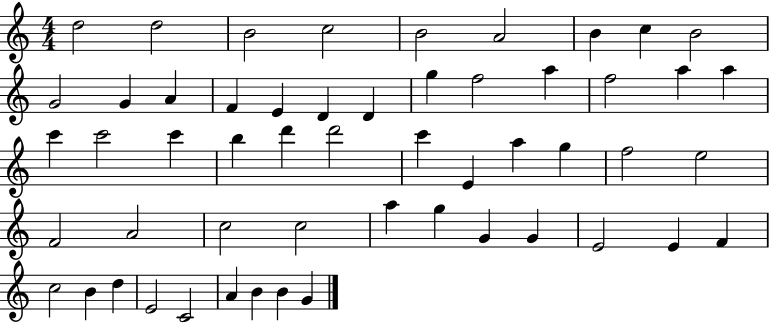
X:1
T:
M:4/4
L:1/8
K:C
d4 d4 | B4 c4 | B4 A4 | B2 c2 B4 |
G4 G2 A2 | F2 E2 D2 D2 | g2 f4 a2 | f4 a2 a2 |
c'2 c'4 c'2 | b2 d'2 d'4 | c'2 E2 a2 g2 | f4 e4 |
F4 A4 | c4 c4 | a2 g2 G2 G2 | E4 E2 F2 |
c4 B2 d2 | E4 C4 | A2 B2 B2 G2 |]